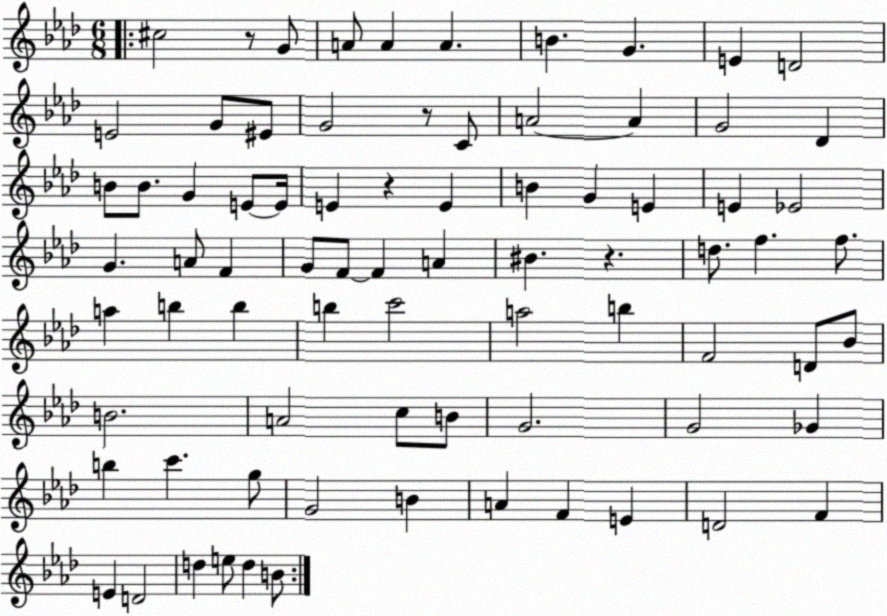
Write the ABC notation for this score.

X:1
T:
M:6/8
L:1/8
K:Ab
|: ^c4 z G | =A =A2 =A3 | =B3 G3 | =E2 =D4 |
=E4 G ^E | G4 z C | =A4- =A2 | G4 D2 |
=B =B3/2 G2 =E- =E/2 | =E2 z2 =E2 | =B2 G2 =E2 | =E2 _E4 |
G3 =A F2 | G F- F2 =A2 | ^B3 z3 | =d3/2 f3 f3/2 |
=a2 =b2 =b2 | =b2 c'4 | =a4 =b2 | F4 =D B |
=B6 | =A4 c =B | G6 | G4 _G2 |
=b2 c'3 g | G4 =B2 | =A2 F2 =E2 | =D4 F2 |
=E2 =D4 | =d2 =e =d2 =B :|